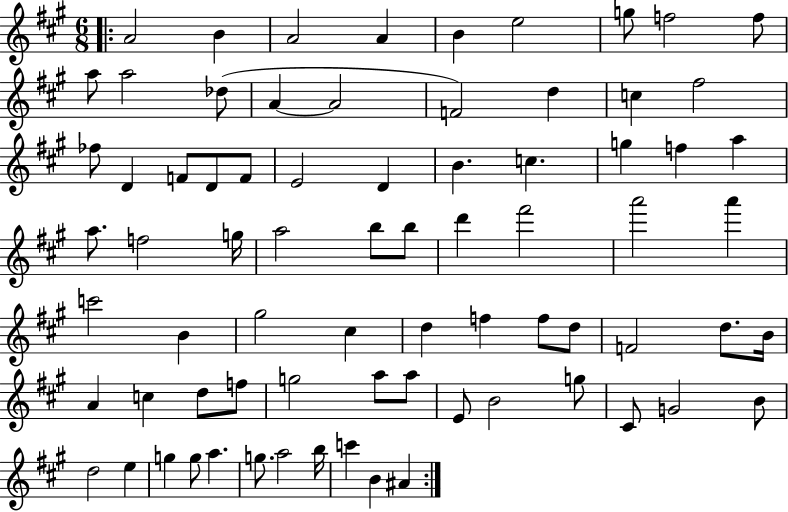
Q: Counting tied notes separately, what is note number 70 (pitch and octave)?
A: G5